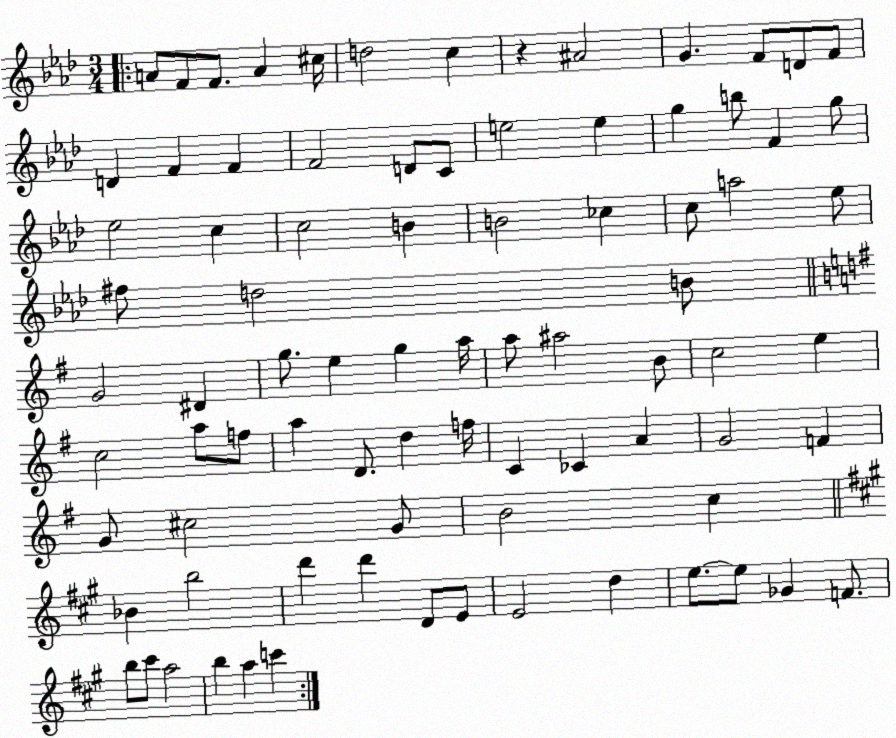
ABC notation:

X:1
T:
M:3/4
L:1/8
K:Ab
|: =A F F3/2 =A2 ^c/2 | =d4 c2 | z2 ^A4 | G3 F =D F |
=D2 F2 F2 | F4 =D C | =e4 =e2 | g2 =b F2 g |
e4 c2 | c4 =B2 | =B4 _c2 | c =a4 e |
^f =d4 =B ||
K:Em
G4 ^D2 | g3/2 e2 g2 a/2 | a ^a4 B | c4 e2 |
c4 a =f | a2 D3/2 d2 =f/2 | C2 _C2 A2 | G4 =F2 |
G ^c4 G | B4 c2 ||
K:A
_B2 =b4 | d'2 d'2 D E | E4 d2 | e3/2- e _G2 =F3/2 |
b c' a4 | b2 a2 =c'2 :|